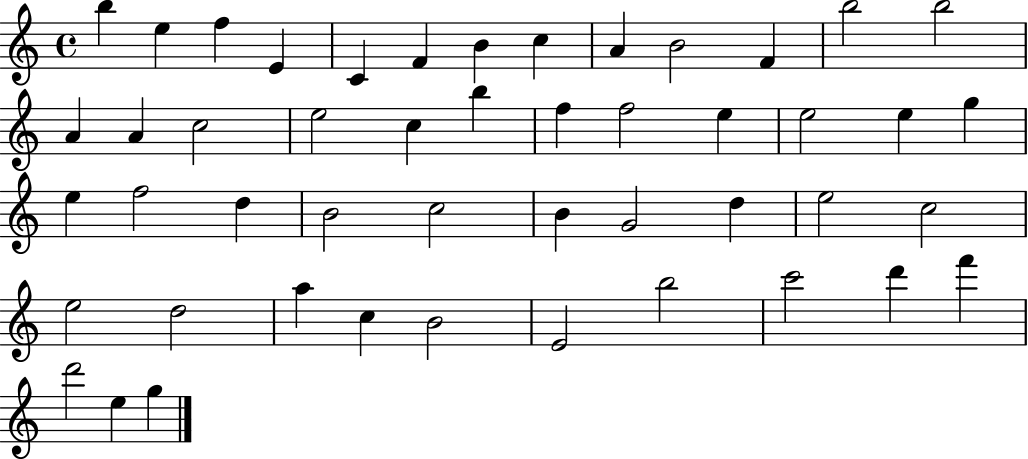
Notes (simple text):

B5/q E5/q F5/q E4/q C4/q F4/q B4/q C5/q A4/q B4/h F4/q B5/h B5/h A4/q A4/q C5/h E5/h C5/q B5/q F5/q F5/h E5/q E5/h E5/q G5/q E5/q F5/h D5/q B4/h C5/h B4/q G4/h D5/q E5/h C5/h E5/h D5/h A5/q C5/q B4/h E4/h B5/h C6/h D6/q F6/q D6/h E5/q G5/q